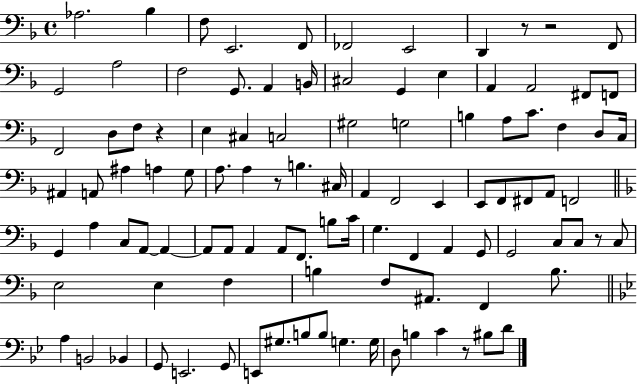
X:1
T:
M:C
L:1/8
K:F clef=bass
_A,6 B,2 | F, E,,6 F,, | _F,,4 E,,4 | D,,2 z z4 F,, |
G,,4 A,4 | F,4 G,,3/2 A,,2 =B,,/2 | ^C,4 G,,2 E,2 | A,,2 A,,4 ^F,, =F,, |
F,,4 D, F, z2 | E,2 ^C,2 =C,4 | ^G,4 =G,4 | =B,2 A, C3/2 F,2 D, C,/2 |
^A,,2 =A,, ^A,2 =A,2 G, | A,3/2 A,2 z =B,3 ^C,/2 | A,,2 F,,4 E,,2 | E,, F,, ^F,, A,, =F,,4 ||
K:Dm clef=bass
G,,2 A,2 C, A,,- A,,2- | A,, A,, A,,2 A,, F,,3/2 =B, C/2 | G,3 F,,2 A,,2 G,, | G,,4 C, C, z C, |
E,4 E,2 F,2 | =B,2 F, ^A,,3/2 F,,2 =B,3/2 ||
K:Gm clef=bass
A,2 =B,,4 _B,,2 | G,, =E,,6 G,, | =E,, ^G,3/2 =B, =B, =G,3 =G,/2 | D, =B,2 C2 z ^B, D |]